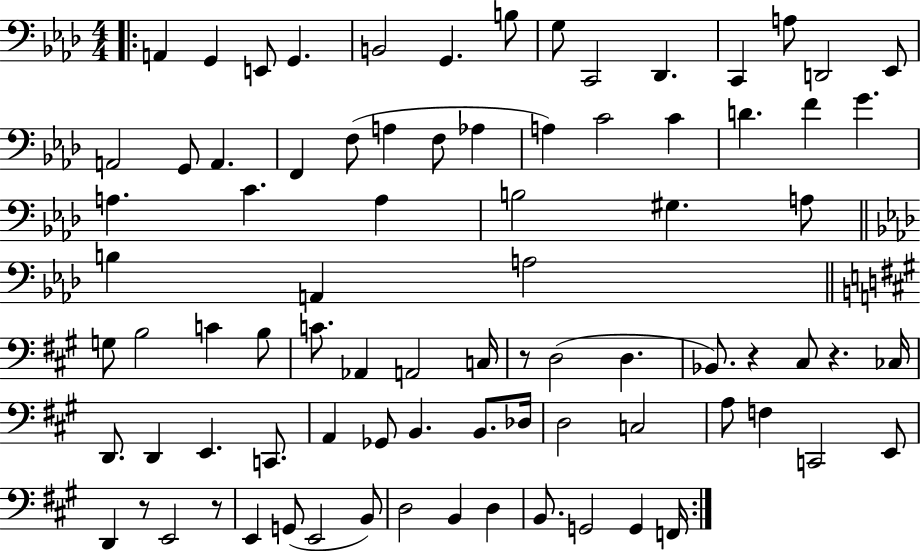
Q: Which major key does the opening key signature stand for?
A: Ab major